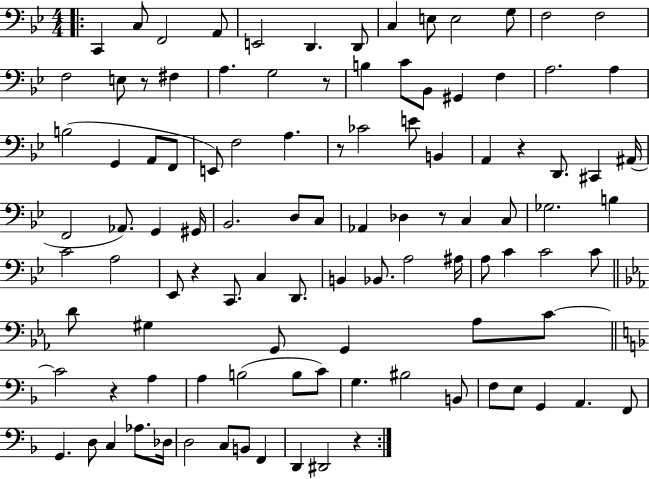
C2/q C3/e F2/h A2/e E2/h D2/q. D2/e C3/q E3/e E3/h G3/e F3/h F3/h F3/h E3/e R/e F#3/q A3/q. G3/h R/e B3/q C4/e Bb2/e G#2/q F3/q A3/h. A3/q B3/h G2/q A2/e F2/e E2/e F3/h A3/q. R/e Cb4/h E4/e B2/q A2/q R/q D2/e. C#2/q A#2/s F2/h Ab2/e. G2/q G#2/s Bb2/h. D3/e C3/e Ab2/q Db3/q R/e C3/q C3/e Gb3/h. B3/q C4/h A3/h Eb2/e R/q C2/e. C3/q D2/e. B2/q Bb2/e. A3/h A#3/s A3/e C4/q C4/h C4/e D4/e G#3/q G2/e G2/q Ab3/e C4/e C4/h R/q A3/q A3/q B3/h B3/e C4/e G3/q. B#3/h B2/e F3/e E3/e G2/q A2/q. F2/e G2/q. D3/e C3/q Ab3/e. Db3/s D3/h C3/e B2/e F2/q D2/q D#2/h R/q